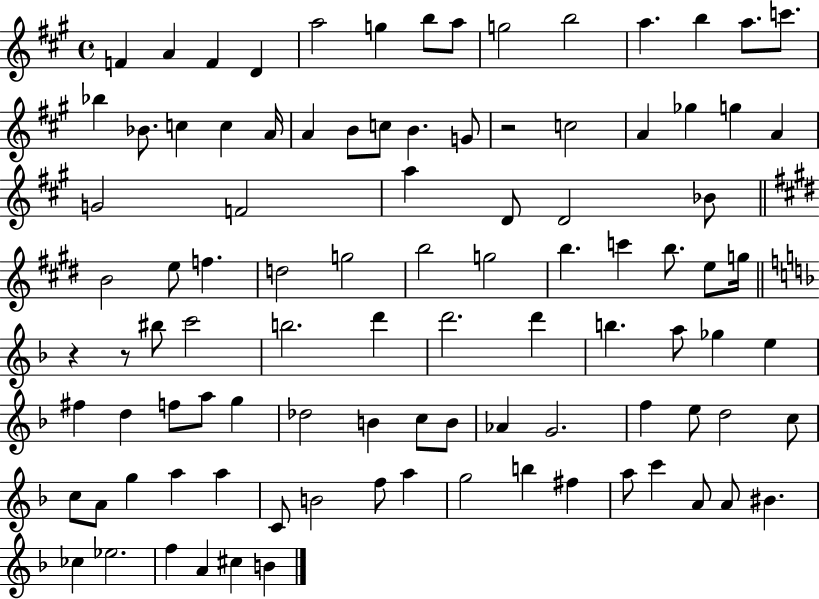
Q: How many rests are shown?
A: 3